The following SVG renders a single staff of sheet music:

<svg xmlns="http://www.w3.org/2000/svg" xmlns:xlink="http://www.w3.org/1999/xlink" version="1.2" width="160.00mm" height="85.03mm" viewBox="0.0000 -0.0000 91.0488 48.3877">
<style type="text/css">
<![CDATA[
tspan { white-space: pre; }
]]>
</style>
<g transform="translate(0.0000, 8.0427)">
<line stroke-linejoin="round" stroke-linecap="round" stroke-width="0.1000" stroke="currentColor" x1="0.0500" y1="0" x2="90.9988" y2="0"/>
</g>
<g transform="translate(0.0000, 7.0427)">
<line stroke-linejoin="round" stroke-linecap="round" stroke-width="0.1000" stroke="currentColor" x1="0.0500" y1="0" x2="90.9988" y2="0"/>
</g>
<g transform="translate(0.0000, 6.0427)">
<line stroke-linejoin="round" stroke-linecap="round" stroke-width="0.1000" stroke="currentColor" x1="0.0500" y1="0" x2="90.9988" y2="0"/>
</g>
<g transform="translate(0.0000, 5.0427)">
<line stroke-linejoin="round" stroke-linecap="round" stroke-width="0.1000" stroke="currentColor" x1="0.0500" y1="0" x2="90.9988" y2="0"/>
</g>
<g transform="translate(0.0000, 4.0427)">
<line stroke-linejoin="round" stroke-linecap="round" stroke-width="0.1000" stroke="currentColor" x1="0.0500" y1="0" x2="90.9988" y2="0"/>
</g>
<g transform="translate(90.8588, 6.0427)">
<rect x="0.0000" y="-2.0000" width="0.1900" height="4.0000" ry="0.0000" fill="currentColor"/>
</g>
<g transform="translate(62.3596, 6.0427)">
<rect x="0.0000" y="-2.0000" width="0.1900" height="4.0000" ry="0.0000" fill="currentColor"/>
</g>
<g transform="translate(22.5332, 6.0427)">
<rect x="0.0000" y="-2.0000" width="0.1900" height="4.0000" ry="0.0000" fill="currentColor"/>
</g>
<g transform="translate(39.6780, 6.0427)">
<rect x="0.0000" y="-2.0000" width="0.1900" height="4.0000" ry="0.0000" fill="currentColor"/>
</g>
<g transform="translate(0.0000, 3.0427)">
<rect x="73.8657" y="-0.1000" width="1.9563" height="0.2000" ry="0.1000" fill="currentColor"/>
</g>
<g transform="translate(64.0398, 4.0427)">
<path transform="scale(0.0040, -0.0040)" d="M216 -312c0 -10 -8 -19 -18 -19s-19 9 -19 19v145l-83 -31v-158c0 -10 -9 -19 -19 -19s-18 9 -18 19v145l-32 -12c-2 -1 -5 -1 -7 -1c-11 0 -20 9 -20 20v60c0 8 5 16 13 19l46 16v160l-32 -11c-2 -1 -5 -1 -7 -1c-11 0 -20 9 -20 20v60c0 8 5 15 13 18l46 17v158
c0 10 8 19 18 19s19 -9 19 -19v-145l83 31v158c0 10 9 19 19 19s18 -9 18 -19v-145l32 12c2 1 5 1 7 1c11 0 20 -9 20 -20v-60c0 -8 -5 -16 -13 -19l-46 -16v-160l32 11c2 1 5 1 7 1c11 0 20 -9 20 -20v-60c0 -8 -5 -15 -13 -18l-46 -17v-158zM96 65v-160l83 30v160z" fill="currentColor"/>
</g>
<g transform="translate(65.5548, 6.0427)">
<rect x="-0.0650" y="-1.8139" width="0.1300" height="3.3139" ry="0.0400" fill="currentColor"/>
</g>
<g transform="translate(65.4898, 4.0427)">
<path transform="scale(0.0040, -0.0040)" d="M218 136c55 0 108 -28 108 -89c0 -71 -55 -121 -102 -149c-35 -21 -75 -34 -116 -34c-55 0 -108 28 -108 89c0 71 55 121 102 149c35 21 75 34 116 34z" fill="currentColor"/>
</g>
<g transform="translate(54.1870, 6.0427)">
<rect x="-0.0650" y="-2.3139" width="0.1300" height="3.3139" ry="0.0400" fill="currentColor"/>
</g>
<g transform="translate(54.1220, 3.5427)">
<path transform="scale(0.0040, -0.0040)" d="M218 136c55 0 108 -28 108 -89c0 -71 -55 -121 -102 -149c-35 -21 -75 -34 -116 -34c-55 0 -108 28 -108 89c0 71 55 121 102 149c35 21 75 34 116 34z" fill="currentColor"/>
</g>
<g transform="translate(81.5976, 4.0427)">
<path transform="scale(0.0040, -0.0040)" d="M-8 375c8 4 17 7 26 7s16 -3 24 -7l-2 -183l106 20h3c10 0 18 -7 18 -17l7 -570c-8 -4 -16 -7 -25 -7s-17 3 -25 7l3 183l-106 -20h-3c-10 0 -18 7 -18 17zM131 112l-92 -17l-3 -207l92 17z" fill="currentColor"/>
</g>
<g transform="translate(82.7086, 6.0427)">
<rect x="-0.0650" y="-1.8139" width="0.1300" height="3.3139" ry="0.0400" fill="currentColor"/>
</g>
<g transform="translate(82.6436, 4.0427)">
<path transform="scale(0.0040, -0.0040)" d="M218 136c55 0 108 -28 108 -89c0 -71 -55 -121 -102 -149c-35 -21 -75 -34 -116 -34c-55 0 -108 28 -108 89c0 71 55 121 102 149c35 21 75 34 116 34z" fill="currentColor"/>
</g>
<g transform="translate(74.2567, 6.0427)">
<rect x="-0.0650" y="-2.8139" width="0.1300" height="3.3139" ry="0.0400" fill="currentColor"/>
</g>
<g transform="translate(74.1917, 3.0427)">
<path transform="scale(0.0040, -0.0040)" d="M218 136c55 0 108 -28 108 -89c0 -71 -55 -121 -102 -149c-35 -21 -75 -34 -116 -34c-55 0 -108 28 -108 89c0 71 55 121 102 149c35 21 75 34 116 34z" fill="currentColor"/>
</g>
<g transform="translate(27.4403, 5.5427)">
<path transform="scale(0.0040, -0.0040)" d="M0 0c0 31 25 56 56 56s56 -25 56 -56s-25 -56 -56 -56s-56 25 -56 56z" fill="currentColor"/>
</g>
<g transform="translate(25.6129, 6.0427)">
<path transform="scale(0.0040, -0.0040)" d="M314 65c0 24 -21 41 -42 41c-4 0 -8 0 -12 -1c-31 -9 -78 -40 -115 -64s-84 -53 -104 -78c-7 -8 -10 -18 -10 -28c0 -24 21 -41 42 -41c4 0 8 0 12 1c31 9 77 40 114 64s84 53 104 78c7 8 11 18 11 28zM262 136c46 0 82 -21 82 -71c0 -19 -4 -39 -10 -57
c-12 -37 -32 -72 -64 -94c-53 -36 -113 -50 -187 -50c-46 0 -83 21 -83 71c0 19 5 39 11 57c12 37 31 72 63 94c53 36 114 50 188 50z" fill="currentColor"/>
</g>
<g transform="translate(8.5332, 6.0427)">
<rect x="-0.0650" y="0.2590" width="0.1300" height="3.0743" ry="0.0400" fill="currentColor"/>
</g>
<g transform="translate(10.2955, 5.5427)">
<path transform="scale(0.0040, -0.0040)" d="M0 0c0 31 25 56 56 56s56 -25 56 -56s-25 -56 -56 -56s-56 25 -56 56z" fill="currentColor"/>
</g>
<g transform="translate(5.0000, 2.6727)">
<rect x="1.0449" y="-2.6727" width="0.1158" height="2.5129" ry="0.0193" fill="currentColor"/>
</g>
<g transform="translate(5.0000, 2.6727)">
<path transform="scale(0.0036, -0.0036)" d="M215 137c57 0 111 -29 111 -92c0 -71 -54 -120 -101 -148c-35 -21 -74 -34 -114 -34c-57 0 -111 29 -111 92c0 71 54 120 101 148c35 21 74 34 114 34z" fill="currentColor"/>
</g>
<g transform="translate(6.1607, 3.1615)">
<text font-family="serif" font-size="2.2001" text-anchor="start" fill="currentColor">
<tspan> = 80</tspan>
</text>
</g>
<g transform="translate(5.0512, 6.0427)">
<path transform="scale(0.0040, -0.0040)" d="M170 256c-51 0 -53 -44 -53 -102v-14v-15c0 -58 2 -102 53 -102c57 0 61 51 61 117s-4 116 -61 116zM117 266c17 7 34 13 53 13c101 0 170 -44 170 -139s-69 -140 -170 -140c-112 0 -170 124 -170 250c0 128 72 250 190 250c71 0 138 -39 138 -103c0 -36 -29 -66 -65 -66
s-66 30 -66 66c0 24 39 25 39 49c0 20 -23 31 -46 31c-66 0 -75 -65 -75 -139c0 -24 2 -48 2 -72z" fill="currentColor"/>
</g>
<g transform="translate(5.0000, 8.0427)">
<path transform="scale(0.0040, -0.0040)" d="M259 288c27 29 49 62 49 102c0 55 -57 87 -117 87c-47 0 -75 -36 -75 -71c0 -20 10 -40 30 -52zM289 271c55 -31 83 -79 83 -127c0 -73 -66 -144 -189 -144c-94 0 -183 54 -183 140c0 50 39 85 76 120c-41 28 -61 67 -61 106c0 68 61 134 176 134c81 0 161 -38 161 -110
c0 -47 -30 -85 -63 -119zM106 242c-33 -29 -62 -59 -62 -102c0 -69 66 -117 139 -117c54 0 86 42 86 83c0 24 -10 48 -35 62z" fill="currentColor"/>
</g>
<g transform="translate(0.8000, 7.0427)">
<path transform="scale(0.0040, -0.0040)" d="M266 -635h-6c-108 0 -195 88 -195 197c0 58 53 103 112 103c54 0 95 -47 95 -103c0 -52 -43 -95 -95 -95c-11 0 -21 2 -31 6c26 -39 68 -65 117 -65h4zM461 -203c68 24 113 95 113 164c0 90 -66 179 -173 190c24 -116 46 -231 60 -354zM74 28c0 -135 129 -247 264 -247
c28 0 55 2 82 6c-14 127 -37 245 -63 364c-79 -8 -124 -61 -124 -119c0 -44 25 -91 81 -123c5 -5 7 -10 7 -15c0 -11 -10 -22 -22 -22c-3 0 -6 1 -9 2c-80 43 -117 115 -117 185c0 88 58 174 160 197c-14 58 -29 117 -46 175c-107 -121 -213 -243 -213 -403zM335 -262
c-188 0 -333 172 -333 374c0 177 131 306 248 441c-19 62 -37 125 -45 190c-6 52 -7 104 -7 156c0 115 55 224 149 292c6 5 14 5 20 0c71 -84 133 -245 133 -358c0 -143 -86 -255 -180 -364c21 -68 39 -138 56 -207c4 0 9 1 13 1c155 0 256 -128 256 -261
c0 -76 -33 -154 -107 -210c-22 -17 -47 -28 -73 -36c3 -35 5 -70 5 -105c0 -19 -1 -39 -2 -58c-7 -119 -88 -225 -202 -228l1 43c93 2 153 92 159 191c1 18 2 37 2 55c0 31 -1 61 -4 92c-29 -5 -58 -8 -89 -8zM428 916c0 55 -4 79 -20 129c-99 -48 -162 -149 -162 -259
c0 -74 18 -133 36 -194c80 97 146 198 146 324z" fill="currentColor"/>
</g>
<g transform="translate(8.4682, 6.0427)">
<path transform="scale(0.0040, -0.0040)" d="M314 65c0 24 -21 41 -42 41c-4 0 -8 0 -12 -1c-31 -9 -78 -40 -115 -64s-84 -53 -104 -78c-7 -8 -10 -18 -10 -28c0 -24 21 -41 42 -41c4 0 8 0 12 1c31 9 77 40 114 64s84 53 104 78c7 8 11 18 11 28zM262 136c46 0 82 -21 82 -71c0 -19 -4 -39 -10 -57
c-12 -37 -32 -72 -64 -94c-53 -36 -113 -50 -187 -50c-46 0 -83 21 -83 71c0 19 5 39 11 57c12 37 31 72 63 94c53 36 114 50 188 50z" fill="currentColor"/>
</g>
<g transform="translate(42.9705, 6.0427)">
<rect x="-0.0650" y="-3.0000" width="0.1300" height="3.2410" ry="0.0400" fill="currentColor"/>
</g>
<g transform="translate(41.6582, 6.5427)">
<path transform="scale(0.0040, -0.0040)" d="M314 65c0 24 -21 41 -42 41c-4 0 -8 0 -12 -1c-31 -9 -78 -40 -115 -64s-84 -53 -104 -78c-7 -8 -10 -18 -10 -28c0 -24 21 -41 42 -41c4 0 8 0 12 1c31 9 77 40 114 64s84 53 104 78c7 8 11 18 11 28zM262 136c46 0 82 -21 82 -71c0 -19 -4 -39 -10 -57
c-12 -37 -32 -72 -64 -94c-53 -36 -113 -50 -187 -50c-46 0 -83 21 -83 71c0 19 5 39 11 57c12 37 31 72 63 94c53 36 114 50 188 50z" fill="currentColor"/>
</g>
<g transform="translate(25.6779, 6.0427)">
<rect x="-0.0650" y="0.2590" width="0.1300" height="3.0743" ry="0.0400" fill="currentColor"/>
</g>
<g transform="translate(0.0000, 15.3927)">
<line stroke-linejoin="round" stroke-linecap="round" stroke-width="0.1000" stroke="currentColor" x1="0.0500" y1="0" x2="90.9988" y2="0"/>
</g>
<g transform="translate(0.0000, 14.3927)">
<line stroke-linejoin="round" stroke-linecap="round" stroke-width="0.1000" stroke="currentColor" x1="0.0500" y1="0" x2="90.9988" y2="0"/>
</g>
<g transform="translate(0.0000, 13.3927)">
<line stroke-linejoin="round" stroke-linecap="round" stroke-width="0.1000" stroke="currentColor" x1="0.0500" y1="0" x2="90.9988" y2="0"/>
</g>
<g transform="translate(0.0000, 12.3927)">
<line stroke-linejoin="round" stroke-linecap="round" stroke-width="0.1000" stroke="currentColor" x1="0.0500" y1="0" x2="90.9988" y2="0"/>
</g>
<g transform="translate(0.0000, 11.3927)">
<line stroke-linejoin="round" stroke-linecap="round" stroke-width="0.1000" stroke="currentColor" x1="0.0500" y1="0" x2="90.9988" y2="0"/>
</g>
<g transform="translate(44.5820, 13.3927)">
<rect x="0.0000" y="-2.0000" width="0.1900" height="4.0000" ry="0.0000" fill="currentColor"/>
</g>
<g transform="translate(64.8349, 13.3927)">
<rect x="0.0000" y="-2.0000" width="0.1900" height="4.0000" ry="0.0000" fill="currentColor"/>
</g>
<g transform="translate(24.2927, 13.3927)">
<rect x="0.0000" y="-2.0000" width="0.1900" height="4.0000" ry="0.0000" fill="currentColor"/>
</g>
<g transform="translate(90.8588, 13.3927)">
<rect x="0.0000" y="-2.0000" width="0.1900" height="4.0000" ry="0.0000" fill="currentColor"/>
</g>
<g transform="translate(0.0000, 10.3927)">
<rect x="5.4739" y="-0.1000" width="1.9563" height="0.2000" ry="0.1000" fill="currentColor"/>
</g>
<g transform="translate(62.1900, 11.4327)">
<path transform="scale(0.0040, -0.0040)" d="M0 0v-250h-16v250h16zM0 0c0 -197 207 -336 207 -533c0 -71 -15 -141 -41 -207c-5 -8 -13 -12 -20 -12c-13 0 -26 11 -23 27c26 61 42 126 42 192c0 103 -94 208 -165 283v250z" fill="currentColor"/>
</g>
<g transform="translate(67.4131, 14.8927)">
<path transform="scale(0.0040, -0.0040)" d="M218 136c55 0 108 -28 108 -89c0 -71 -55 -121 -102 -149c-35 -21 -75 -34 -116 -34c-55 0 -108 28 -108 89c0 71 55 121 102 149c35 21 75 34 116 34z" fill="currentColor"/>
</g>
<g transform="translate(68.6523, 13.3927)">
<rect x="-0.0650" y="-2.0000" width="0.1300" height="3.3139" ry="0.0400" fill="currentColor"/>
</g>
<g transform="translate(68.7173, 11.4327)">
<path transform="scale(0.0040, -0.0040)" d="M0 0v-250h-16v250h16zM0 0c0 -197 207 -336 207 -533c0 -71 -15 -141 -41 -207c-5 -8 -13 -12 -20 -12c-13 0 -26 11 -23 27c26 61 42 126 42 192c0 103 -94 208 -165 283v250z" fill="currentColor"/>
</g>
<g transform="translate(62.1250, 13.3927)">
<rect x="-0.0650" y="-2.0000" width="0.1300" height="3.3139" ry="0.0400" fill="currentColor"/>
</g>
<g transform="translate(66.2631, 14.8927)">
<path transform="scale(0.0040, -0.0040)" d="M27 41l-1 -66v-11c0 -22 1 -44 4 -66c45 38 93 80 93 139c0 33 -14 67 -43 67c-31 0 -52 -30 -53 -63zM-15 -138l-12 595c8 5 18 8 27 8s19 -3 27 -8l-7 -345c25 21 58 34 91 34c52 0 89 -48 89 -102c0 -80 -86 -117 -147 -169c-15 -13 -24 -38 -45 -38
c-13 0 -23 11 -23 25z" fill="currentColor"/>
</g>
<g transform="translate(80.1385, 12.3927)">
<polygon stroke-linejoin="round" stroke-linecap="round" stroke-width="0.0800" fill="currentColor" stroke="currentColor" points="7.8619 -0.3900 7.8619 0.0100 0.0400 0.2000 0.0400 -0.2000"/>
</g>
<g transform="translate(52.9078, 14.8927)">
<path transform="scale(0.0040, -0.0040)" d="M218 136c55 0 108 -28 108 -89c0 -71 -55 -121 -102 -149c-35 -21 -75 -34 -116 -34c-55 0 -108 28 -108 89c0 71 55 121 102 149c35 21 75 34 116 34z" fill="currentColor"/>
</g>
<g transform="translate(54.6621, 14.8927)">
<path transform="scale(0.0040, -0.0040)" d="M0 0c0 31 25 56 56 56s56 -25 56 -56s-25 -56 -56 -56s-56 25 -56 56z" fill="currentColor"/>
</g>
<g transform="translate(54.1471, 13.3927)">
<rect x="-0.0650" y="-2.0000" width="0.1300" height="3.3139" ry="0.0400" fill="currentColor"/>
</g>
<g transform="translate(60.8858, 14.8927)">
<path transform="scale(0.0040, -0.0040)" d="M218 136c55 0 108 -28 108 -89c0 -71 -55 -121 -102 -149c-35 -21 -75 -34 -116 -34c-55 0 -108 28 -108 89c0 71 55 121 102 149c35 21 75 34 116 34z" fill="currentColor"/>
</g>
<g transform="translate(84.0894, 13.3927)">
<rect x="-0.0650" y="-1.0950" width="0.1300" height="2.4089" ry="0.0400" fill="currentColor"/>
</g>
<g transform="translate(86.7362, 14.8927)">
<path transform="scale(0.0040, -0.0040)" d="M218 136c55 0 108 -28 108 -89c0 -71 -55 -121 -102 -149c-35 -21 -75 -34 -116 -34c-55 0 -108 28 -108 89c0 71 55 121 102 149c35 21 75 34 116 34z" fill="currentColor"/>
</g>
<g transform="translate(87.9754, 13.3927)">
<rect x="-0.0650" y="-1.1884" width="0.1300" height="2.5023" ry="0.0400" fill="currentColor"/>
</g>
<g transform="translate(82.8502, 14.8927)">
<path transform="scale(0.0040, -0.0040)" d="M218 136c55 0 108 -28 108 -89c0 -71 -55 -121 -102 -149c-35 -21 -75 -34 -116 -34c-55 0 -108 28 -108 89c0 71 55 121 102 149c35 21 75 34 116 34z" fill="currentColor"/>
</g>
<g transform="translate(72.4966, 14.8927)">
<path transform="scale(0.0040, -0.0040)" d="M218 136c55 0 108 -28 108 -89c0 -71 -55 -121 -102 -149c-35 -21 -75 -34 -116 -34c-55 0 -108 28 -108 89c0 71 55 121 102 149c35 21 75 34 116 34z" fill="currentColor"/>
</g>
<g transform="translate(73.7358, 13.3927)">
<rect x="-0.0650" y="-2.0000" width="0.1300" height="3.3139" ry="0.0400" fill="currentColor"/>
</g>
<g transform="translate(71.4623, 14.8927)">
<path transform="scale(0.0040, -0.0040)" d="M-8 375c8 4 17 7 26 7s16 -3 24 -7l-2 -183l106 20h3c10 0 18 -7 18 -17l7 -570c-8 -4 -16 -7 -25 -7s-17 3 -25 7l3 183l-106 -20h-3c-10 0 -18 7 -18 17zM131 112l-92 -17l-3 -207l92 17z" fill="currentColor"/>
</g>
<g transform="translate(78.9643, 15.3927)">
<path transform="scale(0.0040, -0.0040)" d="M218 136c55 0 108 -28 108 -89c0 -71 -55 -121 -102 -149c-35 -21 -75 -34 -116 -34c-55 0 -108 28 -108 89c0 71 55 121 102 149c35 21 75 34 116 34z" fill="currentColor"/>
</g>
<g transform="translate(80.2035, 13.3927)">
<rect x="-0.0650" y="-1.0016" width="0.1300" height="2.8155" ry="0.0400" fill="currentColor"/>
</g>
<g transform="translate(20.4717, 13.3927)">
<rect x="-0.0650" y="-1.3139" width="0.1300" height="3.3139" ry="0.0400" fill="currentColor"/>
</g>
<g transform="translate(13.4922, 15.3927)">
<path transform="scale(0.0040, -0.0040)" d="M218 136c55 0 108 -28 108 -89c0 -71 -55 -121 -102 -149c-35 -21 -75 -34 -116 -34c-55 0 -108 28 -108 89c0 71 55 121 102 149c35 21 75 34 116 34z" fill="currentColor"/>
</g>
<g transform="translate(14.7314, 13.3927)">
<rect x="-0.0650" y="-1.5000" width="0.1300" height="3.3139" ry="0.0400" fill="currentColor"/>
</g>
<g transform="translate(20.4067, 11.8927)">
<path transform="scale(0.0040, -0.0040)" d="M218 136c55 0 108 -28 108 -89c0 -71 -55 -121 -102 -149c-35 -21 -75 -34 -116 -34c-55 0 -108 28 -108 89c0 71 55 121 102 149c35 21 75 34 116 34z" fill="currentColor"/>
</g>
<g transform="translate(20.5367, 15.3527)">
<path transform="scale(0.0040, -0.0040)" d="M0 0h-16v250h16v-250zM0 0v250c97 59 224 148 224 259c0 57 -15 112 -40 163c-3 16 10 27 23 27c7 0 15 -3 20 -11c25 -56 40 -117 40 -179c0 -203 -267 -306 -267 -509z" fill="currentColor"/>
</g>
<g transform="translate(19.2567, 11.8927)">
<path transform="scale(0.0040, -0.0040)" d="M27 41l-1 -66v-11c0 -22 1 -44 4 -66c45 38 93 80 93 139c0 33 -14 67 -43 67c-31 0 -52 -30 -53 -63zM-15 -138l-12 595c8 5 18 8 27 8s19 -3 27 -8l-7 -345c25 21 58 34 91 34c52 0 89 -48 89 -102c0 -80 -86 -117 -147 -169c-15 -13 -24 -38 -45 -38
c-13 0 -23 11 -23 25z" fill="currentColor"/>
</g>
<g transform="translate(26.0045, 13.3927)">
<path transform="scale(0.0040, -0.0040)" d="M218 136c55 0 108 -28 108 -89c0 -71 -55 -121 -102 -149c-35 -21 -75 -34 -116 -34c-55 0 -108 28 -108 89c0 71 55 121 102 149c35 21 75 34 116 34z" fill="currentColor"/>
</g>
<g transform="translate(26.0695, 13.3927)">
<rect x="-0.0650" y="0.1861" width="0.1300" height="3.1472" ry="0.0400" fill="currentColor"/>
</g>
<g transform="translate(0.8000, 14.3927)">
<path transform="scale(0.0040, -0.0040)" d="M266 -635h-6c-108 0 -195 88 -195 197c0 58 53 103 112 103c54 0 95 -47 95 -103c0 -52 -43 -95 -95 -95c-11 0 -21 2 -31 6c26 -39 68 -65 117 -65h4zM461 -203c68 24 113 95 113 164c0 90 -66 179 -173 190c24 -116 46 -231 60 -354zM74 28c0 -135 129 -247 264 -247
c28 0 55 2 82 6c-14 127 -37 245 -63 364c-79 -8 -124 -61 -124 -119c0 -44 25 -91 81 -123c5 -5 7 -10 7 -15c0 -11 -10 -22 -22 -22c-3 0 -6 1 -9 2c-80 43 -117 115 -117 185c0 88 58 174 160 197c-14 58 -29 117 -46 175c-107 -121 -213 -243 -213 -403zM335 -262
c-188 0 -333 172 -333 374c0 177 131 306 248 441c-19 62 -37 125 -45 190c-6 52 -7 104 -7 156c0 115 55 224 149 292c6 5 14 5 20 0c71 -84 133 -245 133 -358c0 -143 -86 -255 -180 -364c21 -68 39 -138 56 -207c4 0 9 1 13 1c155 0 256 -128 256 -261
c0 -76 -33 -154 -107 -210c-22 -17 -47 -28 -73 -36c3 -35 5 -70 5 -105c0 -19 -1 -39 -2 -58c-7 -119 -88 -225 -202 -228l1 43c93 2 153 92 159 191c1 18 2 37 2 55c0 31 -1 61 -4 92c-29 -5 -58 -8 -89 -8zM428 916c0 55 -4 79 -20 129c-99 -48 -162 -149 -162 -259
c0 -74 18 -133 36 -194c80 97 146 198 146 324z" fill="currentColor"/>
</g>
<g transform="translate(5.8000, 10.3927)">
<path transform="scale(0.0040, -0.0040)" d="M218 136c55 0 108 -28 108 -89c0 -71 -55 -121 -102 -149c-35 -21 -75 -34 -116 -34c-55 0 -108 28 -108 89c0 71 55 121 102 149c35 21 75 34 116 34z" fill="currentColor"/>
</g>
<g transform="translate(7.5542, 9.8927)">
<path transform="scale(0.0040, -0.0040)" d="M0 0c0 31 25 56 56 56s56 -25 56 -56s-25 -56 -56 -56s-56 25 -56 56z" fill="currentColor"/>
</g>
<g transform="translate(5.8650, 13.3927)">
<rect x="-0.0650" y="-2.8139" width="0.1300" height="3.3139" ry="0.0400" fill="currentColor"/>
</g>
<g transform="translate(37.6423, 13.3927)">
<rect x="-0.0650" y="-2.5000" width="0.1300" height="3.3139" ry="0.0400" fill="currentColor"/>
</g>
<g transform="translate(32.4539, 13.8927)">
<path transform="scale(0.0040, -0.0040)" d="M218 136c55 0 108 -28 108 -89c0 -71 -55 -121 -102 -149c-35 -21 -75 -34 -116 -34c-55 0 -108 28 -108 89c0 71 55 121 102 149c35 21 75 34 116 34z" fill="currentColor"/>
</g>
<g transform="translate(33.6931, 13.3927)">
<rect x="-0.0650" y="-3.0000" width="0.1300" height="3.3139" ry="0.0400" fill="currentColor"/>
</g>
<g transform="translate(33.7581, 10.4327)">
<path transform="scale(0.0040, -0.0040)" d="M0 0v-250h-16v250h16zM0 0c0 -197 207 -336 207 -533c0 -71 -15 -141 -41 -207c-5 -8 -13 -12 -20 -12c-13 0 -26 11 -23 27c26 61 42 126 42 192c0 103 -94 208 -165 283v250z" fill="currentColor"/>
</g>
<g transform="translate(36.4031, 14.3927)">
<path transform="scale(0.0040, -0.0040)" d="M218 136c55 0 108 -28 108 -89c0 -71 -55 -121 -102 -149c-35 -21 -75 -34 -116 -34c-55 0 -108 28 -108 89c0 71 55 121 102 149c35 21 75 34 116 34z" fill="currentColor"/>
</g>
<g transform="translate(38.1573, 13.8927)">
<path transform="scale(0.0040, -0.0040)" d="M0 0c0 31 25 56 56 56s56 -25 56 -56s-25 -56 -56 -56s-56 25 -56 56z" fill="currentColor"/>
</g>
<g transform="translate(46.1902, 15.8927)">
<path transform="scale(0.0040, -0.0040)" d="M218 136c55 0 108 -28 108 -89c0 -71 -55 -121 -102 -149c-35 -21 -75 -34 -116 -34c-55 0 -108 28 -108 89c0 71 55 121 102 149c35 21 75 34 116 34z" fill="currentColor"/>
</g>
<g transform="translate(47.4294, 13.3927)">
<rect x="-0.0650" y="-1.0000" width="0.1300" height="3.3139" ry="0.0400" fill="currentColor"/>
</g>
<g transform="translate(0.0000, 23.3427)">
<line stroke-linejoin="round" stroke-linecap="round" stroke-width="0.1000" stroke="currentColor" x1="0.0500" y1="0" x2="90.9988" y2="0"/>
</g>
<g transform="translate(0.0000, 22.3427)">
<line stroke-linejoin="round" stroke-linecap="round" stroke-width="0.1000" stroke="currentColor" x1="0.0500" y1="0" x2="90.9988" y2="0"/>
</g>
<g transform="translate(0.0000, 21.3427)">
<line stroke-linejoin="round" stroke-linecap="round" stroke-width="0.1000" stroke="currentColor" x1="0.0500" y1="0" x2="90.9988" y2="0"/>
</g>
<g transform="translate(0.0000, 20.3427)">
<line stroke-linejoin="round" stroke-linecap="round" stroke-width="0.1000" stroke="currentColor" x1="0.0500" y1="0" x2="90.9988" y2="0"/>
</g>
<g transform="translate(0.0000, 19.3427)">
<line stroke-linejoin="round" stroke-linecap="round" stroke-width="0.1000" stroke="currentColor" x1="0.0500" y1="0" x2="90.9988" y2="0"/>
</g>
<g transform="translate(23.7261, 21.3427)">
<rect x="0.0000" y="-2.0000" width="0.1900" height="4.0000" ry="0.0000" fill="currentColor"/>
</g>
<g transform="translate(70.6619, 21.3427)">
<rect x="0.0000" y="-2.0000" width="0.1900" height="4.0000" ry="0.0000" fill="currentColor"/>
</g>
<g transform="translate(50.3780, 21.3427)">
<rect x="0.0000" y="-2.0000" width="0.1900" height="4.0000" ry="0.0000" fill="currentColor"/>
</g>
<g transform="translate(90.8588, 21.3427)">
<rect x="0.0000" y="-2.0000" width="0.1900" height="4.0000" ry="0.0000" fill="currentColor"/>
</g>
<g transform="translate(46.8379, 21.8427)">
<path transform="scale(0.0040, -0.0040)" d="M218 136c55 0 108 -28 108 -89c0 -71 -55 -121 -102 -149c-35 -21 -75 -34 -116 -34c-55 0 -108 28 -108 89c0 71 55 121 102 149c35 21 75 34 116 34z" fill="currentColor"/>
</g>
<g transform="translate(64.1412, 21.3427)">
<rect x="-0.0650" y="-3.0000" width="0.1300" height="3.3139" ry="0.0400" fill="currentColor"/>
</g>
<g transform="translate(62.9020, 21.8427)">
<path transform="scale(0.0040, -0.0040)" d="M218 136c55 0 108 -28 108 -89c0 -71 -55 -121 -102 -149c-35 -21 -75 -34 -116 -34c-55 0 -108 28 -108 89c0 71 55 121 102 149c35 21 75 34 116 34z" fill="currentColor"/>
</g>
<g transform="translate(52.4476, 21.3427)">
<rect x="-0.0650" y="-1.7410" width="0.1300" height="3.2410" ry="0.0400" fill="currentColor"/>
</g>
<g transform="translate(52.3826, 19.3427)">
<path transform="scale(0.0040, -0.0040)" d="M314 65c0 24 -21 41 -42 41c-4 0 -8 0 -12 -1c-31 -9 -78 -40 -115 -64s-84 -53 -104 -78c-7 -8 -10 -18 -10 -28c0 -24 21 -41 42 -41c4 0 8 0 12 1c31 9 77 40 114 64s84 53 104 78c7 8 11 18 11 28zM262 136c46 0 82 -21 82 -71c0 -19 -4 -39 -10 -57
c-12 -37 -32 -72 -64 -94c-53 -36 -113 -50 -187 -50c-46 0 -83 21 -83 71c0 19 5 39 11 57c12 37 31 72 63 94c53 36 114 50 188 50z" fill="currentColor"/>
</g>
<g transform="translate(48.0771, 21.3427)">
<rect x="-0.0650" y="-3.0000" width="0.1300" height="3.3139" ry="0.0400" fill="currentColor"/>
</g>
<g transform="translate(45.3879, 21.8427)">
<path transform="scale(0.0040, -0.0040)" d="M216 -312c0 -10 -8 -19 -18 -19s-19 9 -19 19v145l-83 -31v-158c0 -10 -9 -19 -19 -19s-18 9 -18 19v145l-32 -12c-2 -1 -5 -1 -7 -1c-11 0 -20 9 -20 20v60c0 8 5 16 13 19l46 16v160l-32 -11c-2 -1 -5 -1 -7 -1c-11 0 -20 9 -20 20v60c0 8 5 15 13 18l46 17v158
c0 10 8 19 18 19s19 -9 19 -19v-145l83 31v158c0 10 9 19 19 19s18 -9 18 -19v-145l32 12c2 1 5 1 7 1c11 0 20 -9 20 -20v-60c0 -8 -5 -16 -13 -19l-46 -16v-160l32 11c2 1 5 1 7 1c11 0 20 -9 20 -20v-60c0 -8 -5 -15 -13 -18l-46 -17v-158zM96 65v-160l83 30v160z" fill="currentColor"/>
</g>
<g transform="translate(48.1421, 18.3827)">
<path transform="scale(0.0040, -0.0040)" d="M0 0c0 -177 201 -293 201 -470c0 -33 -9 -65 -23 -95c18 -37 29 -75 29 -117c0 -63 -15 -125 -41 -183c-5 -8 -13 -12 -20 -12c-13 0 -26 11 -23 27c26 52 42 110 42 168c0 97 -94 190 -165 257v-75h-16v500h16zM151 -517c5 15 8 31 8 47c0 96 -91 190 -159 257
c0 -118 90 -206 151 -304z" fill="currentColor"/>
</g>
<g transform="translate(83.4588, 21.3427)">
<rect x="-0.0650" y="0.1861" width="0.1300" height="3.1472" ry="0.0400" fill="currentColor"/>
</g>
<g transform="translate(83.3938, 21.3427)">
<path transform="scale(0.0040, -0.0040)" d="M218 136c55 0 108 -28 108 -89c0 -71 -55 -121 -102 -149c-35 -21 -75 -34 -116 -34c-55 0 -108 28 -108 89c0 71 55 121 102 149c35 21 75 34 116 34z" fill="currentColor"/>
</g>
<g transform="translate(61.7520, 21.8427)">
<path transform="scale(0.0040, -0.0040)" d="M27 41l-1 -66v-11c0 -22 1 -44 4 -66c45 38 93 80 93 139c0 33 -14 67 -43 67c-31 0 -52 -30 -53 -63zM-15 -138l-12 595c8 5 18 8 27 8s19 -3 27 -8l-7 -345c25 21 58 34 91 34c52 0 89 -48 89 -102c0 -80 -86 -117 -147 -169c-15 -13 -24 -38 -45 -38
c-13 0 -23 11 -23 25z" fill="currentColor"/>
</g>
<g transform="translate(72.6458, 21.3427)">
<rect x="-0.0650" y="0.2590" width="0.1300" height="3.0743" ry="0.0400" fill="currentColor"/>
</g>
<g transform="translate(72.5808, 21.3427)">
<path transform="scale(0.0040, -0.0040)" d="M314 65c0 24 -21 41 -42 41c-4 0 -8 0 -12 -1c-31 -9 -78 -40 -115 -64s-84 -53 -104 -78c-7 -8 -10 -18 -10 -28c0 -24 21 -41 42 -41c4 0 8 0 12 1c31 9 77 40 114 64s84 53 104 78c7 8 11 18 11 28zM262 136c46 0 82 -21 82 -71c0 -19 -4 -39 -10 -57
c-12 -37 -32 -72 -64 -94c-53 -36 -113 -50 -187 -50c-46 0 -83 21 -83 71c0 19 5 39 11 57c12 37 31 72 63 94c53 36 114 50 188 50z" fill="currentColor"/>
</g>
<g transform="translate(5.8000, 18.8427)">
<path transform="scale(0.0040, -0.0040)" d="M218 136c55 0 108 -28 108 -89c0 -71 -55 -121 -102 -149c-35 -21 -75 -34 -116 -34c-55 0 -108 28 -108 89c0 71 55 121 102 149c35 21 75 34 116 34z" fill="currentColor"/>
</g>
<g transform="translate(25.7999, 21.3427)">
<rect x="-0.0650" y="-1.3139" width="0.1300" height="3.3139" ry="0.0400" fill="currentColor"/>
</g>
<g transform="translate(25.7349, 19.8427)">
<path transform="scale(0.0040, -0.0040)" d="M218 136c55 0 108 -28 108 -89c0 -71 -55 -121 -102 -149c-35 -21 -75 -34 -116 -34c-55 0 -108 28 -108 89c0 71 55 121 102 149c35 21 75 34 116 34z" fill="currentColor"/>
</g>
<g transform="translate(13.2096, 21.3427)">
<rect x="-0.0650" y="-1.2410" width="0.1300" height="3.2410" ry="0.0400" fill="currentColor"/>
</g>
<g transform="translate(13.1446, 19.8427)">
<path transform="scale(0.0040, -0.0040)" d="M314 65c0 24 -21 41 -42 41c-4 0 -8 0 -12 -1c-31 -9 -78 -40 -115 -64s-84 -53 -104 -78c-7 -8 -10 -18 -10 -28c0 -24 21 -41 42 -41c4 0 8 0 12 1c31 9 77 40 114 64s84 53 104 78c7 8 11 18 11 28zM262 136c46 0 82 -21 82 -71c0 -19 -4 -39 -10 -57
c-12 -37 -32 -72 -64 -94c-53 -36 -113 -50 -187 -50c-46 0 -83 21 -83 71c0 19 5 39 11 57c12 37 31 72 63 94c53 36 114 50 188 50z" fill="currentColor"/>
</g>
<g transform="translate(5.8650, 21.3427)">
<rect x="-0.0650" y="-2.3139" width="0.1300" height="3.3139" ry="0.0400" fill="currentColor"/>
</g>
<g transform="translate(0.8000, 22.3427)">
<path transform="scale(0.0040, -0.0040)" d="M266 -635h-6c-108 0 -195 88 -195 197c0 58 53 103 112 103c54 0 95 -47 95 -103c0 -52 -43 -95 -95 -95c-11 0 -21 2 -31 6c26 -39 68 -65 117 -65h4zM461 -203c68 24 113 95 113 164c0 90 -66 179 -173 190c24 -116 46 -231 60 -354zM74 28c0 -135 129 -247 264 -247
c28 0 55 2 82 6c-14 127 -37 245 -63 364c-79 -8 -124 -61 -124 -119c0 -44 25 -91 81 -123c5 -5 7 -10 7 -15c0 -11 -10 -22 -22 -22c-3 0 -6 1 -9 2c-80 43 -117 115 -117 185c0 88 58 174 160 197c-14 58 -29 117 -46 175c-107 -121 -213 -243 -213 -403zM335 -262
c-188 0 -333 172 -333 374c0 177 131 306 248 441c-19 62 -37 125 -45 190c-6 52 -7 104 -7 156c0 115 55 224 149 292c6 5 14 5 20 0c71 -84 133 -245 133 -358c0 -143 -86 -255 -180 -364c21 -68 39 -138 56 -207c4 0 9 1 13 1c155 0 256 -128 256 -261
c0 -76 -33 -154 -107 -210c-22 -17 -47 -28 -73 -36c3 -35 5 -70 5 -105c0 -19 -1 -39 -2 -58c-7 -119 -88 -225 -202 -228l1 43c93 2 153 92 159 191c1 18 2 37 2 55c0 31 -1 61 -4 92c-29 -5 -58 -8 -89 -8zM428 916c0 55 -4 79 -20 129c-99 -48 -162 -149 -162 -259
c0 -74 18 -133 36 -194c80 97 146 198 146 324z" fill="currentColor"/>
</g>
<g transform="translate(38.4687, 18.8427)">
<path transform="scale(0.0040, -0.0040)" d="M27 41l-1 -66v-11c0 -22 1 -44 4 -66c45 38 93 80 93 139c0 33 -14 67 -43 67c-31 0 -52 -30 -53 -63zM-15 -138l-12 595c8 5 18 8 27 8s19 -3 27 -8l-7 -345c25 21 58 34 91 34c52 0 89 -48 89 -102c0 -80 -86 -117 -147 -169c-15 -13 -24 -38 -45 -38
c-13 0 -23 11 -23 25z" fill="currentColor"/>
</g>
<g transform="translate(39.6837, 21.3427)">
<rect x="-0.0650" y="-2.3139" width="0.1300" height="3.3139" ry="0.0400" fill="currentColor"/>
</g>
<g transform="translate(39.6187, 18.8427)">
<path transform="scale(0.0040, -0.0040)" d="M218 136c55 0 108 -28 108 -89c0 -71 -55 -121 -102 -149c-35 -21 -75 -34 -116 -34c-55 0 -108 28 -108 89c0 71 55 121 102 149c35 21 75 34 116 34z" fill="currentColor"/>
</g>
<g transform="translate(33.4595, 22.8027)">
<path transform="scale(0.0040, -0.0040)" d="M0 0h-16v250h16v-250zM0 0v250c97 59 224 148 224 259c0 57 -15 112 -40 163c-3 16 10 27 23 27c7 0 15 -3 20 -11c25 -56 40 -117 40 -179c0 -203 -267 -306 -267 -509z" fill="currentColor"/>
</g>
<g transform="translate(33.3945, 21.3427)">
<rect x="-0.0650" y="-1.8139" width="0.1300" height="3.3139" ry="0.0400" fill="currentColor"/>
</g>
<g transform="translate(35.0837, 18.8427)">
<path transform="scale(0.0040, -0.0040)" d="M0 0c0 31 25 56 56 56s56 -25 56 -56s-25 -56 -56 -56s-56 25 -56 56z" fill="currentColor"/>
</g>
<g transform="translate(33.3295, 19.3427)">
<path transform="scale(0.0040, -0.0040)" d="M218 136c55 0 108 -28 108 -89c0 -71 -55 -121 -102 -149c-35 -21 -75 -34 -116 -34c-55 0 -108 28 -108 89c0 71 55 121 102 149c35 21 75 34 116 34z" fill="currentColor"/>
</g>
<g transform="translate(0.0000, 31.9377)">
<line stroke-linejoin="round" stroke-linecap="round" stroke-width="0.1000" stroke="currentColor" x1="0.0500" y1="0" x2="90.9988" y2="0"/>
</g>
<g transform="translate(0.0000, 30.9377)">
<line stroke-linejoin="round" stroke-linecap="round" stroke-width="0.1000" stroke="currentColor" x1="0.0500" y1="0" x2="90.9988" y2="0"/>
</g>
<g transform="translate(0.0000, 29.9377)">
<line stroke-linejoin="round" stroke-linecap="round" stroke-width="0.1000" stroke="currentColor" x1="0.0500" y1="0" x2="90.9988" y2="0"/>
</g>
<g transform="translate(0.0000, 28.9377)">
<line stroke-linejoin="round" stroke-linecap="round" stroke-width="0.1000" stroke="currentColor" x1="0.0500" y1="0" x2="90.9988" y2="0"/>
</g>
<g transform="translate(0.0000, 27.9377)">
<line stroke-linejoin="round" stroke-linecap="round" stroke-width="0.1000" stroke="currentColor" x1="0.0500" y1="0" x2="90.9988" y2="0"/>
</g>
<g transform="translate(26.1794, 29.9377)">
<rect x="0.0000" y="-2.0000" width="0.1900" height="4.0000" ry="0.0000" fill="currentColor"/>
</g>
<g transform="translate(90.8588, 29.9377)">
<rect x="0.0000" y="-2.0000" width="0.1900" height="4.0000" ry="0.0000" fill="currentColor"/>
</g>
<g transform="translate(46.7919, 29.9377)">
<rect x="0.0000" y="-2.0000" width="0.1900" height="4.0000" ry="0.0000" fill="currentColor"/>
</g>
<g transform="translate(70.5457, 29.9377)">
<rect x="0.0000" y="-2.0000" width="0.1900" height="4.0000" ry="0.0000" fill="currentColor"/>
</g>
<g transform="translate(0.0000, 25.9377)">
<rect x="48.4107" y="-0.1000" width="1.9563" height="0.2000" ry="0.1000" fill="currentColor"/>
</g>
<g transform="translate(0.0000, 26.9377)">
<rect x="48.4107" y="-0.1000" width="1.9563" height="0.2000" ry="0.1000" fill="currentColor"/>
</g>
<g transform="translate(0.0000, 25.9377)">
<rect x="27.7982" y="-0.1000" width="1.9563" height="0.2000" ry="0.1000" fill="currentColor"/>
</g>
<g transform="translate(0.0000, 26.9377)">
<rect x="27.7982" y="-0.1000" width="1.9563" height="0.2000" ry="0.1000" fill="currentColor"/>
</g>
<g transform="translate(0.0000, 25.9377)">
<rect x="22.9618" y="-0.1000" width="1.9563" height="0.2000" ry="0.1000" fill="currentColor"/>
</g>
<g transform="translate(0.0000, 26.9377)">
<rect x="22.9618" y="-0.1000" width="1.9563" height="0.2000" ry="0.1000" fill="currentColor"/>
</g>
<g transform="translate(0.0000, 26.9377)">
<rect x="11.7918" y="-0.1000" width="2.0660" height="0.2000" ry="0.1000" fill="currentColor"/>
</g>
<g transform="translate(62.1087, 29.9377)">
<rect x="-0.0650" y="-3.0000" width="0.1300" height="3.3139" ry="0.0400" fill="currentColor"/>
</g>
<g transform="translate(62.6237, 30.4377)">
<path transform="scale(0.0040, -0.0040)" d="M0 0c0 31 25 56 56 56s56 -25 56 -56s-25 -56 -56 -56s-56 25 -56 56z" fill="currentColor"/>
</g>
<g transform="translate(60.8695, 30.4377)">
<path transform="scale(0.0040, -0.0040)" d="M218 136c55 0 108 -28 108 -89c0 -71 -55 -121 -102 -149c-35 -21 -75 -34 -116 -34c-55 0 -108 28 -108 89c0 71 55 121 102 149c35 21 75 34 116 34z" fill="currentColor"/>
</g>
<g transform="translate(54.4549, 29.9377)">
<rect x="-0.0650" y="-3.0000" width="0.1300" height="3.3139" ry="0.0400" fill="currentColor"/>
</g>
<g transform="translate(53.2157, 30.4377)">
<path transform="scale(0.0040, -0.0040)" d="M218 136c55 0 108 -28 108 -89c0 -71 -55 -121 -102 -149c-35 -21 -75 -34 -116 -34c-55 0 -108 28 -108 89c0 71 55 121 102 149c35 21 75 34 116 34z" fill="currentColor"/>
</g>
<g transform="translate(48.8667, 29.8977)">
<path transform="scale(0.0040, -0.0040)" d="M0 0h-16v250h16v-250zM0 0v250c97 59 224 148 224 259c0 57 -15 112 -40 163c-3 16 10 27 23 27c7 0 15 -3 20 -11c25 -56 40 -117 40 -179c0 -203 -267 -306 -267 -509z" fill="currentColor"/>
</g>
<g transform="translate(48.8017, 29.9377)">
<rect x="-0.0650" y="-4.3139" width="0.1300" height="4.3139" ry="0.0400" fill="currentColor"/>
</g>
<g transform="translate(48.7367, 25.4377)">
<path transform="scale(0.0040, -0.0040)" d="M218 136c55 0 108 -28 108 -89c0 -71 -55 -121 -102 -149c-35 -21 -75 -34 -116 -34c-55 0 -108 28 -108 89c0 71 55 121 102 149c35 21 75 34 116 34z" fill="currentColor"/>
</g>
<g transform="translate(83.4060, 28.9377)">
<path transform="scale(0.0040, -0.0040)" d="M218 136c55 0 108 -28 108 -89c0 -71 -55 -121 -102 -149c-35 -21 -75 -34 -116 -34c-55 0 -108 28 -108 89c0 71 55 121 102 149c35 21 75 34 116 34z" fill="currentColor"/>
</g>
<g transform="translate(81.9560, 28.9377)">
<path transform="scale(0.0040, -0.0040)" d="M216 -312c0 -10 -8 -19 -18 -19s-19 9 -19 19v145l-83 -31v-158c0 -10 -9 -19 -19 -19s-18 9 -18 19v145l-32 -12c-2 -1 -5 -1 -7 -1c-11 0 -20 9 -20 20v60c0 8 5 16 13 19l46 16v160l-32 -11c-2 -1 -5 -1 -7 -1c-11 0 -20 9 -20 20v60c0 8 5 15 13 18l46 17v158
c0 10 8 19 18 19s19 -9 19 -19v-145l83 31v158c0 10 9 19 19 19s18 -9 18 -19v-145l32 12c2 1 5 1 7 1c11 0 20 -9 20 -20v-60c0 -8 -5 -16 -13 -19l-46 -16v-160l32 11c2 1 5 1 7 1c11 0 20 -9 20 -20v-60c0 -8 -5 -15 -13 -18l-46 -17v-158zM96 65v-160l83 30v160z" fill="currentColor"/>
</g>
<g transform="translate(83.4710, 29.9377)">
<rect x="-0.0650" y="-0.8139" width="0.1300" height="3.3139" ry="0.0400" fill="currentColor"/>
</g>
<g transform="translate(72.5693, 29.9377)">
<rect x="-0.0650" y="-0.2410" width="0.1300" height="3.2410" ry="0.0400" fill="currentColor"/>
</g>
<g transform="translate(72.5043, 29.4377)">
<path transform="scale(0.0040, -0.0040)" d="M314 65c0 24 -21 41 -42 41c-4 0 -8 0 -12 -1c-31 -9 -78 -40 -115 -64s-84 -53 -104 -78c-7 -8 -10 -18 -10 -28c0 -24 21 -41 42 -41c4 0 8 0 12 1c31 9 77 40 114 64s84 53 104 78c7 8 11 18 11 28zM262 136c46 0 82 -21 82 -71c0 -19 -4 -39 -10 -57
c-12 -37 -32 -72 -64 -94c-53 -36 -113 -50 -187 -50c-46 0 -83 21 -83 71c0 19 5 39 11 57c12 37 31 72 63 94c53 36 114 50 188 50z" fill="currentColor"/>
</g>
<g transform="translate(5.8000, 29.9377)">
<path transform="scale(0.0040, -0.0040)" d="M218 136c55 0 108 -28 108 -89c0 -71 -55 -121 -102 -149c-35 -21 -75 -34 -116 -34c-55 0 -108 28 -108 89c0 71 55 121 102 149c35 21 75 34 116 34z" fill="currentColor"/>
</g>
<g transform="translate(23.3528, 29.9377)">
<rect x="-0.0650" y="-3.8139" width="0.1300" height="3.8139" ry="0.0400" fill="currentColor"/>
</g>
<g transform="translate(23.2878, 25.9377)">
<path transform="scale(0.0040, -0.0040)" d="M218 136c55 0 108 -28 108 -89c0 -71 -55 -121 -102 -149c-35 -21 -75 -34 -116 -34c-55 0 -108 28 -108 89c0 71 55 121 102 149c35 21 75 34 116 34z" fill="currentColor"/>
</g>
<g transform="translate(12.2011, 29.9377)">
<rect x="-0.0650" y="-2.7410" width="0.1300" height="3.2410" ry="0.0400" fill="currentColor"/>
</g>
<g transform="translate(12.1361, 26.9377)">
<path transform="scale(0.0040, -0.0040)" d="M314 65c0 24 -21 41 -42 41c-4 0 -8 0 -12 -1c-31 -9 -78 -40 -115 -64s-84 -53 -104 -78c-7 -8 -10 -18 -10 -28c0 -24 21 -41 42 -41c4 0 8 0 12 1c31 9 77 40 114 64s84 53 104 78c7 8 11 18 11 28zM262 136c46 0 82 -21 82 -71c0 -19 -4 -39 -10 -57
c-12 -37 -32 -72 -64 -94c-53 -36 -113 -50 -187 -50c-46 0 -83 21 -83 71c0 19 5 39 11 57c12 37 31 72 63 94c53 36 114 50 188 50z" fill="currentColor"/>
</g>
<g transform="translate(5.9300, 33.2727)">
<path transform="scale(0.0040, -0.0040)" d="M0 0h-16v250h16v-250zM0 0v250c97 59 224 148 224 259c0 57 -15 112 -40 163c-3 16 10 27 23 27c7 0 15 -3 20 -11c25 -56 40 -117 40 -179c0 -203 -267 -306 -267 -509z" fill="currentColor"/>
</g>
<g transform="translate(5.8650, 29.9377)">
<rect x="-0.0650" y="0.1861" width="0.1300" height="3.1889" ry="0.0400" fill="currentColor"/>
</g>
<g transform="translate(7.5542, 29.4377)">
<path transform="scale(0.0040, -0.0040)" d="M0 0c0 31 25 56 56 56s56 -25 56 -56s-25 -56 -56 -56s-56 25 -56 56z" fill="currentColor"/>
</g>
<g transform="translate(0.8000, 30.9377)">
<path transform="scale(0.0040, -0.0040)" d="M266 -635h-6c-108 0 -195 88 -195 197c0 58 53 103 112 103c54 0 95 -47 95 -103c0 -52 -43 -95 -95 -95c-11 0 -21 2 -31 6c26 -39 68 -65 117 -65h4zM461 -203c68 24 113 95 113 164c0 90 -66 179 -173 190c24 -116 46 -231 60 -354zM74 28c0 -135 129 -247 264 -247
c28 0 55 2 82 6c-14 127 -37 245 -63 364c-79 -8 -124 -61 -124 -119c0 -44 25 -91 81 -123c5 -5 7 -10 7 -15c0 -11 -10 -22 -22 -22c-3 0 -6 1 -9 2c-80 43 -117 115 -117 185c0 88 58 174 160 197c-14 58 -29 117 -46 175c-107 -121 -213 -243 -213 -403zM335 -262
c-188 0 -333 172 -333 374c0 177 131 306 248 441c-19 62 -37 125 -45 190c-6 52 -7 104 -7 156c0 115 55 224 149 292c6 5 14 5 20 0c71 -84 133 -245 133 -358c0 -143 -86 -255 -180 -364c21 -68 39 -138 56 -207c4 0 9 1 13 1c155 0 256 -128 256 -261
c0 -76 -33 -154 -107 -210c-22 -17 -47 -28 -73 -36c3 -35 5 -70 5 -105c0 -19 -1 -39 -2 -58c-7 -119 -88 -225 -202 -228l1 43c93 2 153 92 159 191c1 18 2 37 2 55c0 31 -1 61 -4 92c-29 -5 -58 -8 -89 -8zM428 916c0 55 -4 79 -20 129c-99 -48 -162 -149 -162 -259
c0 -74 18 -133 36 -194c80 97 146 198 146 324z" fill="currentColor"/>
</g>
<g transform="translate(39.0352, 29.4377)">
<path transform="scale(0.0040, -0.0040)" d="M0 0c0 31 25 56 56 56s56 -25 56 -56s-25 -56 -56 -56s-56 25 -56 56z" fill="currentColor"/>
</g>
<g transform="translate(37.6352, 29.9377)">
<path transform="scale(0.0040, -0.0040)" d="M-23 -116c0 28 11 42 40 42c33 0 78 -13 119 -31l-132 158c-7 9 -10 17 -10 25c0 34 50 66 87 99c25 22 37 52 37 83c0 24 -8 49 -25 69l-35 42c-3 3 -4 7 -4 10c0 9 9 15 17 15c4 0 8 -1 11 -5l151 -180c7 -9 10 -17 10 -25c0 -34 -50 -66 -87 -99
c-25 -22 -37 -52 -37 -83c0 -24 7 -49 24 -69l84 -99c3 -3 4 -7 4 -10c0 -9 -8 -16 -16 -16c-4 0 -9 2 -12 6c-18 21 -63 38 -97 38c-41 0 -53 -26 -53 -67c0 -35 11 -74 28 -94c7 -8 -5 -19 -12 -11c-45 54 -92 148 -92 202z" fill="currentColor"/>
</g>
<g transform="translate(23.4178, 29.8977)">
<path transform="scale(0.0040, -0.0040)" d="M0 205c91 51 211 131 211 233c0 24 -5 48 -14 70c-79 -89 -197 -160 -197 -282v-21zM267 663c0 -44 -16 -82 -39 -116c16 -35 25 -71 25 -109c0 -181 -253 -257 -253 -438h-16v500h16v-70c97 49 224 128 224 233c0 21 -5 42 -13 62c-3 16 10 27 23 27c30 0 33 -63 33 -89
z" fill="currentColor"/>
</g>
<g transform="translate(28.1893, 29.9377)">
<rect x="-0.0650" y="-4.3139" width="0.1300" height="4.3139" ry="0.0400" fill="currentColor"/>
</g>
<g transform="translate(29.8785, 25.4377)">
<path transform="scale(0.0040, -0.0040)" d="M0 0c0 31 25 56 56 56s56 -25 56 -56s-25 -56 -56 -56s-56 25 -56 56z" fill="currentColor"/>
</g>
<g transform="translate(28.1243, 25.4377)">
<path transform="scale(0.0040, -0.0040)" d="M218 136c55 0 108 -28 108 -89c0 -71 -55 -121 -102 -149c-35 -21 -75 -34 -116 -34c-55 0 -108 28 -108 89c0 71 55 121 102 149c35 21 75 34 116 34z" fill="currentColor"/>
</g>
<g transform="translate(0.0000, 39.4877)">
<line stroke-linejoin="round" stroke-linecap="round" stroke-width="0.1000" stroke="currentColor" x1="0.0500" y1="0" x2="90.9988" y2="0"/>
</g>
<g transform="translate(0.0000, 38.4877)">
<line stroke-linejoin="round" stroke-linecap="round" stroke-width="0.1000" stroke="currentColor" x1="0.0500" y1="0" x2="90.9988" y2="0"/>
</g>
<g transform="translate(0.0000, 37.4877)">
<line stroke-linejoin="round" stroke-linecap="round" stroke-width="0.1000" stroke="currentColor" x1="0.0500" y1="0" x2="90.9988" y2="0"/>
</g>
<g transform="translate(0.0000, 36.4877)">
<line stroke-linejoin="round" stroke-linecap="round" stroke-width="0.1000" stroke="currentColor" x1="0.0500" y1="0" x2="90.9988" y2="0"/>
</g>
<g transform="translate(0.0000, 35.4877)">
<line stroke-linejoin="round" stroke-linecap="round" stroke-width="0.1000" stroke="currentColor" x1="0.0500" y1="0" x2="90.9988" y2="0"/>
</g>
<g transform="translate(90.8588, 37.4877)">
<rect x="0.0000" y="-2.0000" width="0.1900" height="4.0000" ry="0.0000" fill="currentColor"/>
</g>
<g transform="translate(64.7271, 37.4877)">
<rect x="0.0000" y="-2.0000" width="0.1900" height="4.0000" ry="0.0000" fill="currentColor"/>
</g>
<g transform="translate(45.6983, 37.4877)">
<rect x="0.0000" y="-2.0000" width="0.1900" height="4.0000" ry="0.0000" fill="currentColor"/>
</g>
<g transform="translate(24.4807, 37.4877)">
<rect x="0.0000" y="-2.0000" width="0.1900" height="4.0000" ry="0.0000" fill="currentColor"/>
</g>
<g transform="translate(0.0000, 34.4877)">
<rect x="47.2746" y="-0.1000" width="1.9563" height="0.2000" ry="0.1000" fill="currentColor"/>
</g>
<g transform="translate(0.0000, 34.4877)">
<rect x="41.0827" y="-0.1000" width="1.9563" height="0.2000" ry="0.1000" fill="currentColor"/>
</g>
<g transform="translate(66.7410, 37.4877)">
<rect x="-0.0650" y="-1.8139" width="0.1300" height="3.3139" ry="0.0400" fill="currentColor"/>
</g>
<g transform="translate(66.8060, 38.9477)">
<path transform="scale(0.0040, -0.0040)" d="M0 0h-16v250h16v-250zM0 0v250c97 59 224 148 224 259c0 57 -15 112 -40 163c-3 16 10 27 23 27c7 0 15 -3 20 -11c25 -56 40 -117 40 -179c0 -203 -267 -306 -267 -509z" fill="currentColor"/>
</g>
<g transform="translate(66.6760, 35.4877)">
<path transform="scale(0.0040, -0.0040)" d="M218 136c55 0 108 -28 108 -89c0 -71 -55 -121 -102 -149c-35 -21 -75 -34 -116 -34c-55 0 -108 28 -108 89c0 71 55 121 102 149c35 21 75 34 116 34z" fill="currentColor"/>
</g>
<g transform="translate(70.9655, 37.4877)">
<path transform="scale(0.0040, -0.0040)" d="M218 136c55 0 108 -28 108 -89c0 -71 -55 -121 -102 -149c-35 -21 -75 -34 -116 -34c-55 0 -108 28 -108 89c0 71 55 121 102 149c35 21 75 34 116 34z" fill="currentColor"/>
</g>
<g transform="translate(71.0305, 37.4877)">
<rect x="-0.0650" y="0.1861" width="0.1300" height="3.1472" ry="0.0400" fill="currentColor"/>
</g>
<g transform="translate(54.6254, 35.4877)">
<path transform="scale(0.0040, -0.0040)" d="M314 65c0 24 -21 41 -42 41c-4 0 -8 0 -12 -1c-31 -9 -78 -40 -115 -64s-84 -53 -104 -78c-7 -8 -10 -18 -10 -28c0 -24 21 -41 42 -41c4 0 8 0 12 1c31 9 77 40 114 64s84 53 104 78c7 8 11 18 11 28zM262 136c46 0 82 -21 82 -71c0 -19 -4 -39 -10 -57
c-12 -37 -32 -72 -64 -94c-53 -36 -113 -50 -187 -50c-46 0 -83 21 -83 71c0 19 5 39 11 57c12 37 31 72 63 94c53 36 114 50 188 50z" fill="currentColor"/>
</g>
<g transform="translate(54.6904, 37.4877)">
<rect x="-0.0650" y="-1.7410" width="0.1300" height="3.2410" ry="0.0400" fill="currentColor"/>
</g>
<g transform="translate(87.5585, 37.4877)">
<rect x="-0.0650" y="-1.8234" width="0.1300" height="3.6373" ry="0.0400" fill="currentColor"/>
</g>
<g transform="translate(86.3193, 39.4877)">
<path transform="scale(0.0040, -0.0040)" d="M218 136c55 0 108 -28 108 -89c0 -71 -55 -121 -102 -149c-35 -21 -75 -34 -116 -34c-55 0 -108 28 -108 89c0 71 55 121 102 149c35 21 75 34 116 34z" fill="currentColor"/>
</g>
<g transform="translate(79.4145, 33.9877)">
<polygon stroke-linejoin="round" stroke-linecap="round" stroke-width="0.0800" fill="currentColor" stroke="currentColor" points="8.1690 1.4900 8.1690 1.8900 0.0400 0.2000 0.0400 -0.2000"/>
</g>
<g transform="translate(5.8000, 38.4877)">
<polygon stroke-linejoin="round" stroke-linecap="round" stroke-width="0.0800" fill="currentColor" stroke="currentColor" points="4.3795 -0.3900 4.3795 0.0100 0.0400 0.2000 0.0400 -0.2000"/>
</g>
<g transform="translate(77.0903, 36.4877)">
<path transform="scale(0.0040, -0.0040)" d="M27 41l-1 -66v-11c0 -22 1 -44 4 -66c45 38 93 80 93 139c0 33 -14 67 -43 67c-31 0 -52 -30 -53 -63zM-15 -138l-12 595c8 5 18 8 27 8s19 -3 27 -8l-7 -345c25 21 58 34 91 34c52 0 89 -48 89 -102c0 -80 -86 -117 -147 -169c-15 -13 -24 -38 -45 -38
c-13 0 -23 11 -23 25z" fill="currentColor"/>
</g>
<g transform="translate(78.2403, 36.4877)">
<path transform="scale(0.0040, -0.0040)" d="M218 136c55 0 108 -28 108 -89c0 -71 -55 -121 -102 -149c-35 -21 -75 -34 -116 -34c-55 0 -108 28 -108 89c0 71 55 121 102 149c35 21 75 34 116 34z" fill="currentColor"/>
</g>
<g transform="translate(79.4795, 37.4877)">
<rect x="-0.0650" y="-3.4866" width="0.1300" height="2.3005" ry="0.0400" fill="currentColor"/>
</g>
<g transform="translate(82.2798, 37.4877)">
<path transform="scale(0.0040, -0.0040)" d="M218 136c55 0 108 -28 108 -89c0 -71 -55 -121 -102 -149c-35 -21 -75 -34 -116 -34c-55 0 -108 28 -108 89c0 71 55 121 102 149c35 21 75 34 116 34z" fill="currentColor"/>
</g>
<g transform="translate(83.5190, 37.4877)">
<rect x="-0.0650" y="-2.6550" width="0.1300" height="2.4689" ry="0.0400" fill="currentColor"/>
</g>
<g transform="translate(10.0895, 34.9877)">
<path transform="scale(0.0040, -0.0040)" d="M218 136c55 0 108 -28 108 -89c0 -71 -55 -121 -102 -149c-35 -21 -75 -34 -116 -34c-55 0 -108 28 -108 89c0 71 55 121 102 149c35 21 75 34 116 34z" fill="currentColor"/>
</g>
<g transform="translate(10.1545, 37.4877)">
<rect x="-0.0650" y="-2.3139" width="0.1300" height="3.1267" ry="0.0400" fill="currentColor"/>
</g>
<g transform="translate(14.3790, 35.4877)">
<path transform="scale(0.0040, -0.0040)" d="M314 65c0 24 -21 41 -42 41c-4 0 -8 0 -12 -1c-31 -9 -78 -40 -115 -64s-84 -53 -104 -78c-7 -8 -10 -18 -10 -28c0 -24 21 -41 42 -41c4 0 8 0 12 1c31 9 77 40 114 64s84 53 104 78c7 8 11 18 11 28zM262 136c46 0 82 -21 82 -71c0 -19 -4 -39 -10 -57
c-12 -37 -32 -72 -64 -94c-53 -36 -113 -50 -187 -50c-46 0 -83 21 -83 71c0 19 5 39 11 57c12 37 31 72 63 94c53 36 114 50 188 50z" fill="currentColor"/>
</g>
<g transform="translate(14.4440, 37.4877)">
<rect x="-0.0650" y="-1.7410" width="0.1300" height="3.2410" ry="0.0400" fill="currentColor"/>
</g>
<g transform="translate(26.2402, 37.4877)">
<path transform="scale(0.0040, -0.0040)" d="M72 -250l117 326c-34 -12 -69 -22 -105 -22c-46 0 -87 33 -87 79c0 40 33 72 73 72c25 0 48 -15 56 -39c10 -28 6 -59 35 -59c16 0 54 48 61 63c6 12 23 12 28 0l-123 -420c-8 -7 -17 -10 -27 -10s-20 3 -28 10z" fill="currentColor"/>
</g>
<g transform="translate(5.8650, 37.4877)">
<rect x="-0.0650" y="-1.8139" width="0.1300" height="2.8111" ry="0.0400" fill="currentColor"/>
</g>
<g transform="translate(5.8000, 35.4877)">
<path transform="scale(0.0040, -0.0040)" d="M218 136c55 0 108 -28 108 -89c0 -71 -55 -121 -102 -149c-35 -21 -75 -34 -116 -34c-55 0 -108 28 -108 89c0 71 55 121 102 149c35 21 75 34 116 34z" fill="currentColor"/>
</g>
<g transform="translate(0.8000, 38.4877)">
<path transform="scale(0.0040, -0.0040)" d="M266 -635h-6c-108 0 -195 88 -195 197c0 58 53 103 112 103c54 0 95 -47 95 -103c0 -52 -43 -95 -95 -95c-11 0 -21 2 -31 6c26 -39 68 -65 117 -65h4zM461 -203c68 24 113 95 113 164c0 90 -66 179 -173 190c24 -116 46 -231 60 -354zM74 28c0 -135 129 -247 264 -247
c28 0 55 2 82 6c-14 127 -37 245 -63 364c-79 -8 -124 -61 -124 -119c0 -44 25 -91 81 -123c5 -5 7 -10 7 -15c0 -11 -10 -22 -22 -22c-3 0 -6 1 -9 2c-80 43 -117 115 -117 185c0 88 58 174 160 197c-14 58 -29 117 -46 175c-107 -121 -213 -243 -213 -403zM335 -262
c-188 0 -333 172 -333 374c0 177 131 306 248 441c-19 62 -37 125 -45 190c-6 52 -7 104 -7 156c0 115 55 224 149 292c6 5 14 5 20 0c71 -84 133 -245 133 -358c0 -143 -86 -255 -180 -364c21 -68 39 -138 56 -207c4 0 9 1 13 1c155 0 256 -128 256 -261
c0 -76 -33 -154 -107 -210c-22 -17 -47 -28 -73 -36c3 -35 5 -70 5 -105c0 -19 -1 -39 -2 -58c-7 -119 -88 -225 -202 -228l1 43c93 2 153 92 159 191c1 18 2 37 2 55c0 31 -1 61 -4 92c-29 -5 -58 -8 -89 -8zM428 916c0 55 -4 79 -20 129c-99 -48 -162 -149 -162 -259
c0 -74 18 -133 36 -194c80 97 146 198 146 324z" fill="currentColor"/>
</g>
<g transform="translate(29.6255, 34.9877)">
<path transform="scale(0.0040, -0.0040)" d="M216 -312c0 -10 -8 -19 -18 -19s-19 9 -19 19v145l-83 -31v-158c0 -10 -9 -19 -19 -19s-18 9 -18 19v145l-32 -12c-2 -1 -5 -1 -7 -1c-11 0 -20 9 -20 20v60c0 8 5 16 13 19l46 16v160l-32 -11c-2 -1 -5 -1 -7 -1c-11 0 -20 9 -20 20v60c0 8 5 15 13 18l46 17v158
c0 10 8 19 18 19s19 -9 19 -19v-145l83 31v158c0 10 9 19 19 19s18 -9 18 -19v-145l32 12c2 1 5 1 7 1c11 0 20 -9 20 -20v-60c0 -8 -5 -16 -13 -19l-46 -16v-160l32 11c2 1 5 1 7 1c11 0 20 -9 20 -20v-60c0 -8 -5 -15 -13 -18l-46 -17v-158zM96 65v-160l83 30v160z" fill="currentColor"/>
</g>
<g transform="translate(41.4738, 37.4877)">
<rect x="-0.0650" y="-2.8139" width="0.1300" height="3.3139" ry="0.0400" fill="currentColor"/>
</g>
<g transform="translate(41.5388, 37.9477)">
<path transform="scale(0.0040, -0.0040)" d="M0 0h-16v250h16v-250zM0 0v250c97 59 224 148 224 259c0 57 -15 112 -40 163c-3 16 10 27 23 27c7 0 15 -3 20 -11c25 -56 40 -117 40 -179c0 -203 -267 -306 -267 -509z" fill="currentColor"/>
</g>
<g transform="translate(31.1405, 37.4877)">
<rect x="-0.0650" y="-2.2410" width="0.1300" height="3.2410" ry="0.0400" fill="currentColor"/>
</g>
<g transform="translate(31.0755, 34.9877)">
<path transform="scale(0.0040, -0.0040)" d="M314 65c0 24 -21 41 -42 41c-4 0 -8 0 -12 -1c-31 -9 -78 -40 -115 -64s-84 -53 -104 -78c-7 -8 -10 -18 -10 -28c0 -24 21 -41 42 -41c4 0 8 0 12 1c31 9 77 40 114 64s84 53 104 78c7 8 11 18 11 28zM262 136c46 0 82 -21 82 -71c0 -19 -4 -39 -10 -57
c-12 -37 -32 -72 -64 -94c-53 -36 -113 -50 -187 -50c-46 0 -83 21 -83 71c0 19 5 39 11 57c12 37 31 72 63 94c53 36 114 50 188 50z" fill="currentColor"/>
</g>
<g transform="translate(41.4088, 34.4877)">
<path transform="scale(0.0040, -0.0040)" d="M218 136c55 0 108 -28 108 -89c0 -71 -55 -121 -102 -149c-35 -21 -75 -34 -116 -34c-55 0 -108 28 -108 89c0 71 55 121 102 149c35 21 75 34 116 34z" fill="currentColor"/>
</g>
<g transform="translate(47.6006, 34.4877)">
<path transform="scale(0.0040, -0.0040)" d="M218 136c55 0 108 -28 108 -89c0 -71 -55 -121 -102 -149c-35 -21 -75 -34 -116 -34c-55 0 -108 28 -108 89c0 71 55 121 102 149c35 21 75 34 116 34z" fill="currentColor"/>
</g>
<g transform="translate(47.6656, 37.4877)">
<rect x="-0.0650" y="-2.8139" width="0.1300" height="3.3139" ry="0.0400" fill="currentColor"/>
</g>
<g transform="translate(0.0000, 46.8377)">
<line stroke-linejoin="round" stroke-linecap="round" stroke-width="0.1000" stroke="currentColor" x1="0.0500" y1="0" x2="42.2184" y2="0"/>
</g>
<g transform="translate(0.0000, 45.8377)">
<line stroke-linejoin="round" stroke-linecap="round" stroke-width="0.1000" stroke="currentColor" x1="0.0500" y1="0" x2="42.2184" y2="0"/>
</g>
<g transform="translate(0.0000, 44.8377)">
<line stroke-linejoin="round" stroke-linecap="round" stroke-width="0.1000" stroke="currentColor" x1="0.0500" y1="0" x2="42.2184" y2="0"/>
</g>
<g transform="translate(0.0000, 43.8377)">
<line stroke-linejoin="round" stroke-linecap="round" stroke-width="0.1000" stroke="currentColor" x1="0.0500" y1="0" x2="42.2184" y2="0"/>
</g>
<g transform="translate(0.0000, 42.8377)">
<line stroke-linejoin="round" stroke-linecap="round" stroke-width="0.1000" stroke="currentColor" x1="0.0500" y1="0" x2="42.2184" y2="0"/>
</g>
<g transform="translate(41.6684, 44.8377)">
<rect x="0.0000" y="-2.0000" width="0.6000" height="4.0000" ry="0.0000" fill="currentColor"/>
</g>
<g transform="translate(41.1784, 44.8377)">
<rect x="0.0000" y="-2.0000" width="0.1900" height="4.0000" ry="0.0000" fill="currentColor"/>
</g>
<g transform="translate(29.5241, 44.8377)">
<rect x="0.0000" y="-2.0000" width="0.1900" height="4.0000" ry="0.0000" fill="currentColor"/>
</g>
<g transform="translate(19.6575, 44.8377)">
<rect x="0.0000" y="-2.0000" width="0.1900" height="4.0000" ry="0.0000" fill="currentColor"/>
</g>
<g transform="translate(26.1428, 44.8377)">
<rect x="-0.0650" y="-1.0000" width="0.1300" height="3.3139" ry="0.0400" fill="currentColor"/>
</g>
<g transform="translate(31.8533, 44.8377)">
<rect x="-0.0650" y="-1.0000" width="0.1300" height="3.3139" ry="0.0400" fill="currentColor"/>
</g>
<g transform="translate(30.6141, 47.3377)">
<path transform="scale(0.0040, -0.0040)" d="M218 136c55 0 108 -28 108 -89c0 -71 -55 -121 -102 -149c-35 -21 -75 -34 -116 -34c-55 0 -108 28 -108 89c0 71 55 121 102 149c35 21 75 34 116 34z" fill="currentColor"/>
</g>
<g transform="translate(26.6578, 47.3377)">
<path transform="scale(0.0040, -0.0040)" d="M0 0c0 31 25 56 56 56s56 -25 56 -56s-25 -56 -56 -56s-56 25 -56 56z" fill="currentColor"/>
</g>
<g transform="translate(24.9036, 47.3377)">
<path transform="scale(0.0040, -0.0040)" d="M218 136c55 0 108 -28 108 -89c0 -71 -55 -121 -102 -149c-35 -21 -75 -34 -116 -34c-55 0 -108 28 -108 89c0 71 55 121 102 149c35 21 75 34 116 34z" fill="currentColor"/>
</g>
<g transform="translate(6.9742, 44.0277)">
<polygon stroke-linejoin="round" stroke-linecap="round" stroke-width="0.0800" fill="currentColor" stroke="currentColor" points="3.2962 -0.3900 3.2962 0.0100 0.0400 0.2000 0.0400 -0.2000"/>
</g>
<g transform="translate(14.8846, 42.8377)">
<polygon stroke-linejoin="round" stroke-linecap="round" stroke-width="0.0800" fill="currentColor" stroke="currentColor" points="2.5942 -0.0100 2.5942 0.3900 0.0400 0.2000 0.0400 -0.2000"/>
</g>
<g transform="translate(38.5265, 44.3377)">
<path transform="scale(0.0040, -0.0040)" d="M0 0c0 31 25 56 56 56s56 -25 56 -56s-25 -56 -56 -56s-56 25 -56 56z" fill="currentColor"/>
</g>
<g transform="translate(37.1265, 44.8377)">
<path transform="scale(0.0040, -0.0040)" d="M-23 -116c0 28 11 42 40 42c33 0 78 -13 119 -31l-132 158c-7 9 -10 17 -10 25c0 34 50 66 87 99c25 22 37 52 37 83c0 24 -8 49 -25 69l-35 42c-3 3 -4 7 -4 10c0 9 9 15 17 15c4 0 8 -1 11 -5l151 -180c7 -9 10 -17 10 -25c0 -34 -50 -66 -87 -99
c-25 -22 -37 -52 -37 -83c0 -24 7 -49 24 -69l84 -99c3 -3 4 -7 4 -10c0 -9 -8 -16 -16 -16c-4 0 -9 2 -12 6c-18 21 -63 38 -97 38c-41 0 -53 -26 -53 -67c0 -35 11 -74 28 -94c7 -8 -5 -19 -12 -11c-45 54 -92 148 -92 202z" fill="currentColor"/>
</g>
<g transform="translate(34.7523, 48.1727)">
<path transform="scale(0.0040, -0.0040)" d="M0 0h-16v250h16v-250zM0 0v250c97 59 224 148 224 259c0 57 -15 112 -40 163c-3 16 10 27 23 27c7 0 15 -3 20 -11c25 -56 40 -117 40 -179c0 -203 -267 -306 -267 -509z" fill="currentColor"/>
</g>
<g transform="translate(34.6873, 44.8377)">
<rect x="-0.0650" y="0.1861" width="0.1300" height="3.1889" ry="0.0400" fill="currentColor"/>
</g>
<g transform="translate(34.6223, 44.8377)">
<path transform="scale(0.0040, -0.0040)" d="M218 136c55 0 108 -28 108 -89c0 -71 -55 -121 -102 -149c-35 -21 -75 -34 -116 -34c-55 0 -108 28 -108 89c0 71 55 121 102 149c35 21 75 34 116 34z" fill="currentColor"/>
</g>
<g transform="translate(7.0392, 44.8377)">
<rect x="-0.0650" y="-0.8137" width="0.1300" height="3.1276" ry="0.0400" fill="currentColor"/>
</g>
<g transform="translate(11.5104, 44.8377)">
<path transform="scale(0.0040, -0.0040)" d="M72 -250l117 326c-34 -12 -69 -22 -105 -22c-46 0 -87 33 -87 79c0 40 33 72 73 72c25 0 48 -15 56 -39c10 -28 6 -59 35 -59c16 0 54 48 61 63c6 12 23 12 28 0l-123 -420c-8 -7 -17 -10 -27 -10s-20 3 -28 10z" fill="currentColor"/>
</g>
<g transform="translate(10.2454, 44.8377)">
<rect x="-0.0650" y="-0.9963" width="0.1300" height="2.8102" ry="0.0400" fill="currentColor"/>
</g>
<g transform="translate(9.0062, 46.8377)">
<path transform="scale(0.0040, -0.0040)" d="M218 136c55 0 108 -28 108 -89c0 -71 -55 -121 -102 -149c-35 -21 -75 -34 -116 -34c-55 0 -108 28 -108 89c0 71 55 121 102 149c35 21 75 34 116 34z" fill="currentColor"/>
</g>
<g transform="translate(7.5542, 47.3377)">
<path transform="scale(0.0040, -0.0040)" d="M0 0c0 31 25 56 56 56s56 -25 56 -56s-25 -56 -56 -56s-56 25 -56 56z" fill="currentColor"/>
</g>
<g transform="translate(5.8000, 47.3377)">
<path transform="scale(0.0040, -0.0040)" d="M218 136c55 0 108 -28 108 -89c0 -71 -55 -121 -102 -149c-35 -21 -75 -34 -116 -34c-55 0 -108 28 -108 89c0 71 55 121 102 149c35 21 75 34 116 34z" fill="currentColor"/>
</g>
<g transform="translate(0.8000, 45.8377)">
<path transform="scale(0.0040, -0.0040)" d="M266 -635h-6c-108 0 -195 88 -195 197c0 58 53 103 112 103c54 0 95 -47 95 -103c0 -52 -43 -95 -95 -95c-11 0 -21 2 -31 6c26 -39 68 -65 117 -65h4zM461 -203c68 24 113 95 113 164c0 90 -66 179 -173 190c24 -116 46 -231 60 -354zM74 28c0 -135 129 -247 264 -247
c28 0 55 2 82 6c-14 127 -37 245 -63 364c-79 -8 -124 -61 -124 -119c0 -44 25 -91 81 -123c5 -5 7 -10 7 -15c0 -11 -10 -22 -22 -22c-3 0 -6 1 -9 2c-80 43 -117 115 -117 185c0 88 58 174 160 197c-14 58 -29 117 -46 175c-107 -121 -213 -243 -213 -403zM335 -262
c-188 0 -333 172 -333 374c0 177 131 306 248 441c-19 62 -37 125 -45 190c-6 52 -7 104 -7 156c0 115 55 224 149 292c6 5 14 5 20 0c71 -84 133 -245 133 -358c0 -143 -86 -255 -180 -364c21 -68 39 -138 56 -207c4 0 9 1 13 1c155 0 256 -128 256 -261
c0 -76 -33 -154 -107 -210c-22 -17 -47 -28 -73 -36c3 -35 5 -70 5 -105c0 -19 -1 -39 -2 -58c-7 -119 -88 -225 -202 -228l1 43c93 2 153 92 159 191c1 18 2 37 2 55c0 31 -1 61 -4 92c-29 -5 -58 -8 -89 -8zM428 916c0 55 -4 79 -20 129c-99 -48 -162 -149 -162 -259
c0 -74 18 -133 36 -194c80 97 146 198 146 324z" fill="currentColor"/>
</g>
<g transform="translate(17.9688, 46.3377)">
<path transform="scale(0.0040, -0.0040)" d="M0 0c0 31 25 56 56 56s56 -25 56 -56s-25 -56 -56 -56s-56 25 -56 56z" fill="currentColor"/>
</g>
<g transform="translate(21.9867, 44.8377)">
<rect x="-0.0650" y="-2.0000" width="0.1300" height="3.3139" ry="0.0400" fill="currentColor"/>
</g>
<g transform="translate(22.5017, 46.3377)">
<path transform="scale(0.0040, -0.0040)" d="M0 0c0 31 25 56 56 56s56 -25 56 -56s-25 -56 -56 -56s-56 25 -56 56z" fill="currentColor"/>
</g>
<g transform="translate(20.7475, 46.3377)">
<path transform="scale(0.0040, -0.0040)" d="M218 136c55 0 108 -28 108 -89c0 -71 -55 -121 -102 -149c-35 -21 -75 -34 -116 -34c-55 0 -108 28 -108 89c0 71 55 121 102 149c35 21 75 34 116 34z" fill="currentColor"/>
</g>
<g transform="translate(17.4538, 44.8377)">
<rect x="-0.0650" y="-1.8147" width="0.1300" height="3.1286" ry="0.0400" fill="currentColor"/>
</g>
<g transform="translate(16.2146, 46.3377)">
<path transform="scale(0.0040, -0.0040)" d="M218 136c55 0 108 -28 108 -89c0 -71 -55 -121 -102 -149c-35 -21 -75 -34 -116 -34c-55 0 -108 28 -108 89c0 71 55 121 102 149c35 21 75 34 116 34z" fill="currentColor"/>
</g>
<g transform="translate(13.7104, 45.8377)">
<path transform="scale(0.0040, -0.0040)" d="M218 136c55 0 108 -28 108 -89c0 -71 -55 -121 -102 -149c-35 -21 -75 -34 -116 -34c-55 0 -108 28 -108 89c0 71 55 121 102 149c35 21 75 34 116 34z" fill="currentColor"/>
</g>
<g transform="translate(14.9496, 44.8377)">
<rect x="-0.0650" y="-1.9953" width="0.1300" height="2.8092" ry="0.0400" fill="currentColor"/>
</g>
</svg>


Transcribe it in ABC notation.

X:1
T:
M:6/8
L:1/8
Q:1/4=80
K:C
B6 | B6 | A4 g2 | ^f2 a2 =f2 |
a3 E2 _e | B2 A G3 | D2 F3 F | _F =F2 E =F =F |
g2 e4 | e2 f3/2 _g2 ^A/2 | f4 _A2 | B4 B2 |
B3/2 a4 c'/2 | d'3 z3 | d' A2 A3 | c4 ^d2 |
f g f4 | z ^g4 a | a2 f4 | f B2 _d B E |
D3/2 E z G F3/2 | F3 D3 | D2 B z3 |]